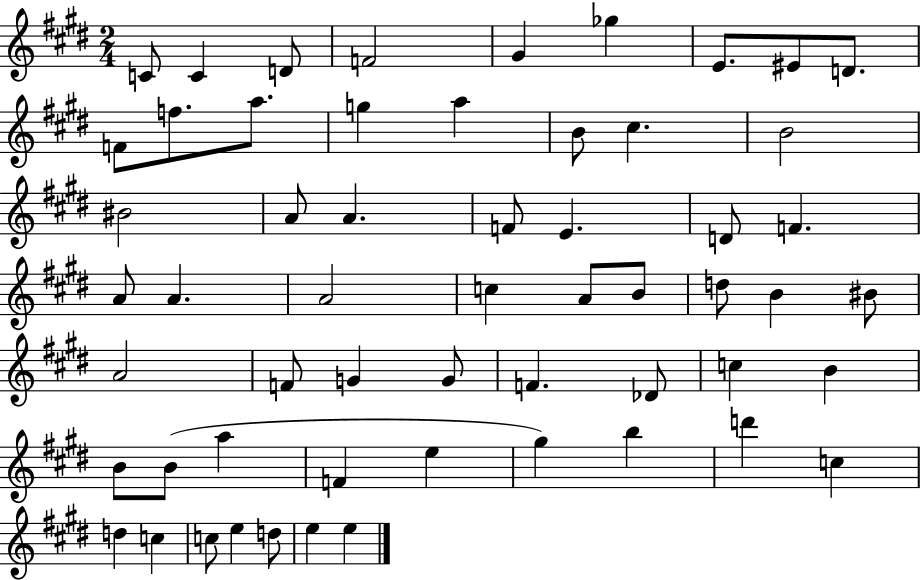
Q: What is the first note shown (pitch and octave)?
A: C4